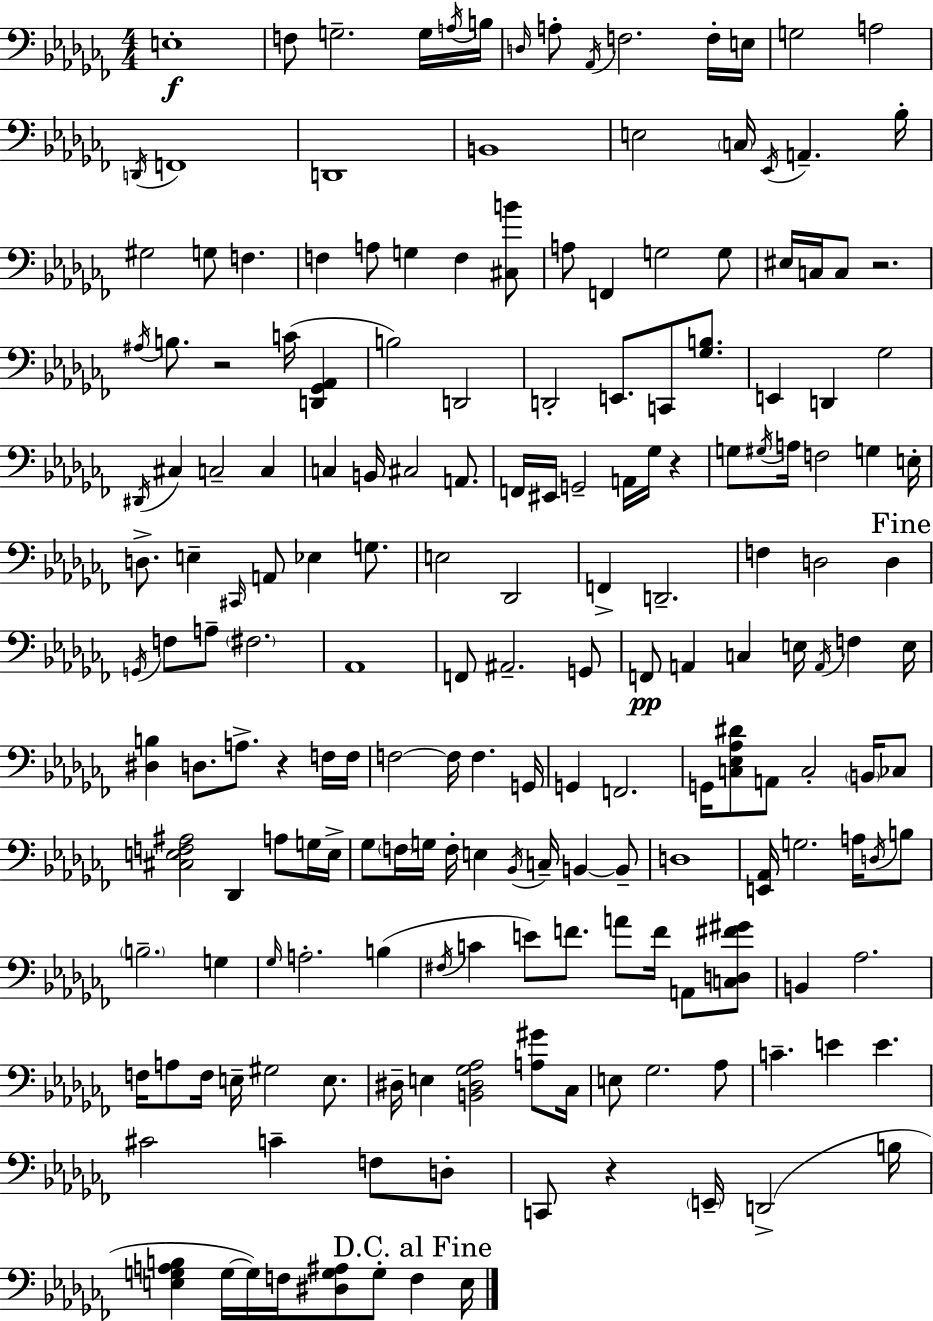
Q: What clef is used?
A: bass